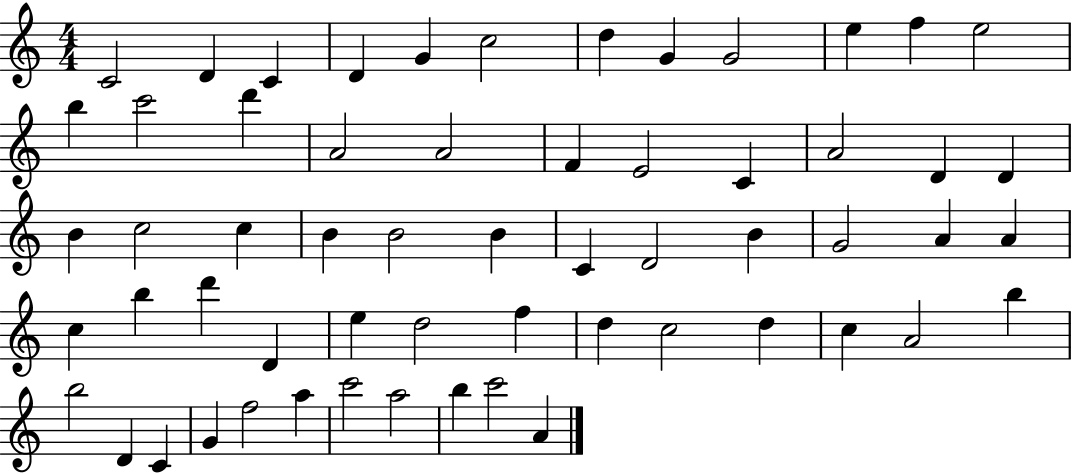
{
  \clef treble
  \numericTimeSignature
  \time 4/4
  \key c \major
  c'2 d'4 c'4 | d'4 g'4 c''2 | d''4 g'4 g'2 | e''4 f''4 e''2 | \break b''4 c'''2 d'''4 | a'2 a'2 | f'4 e'2 c'4 | a'2 d'4 d'4 | \break b'4 c''2 c''4 | b'4 b'2 b'4 | c'4 d'2 b'4 | g'2 a'4 a'4 | \break c''4 b''4 d'''4 d'4 | e''4 d''2 f''4 | d''4 c''2 d''4 | c''4 a'2 b''4 | \break b''2 d'4 c'4 | g'4 f''2 a''4 | c'''2 a''2 | b''4 c'''2 a'4 | \break \bar "|."
}